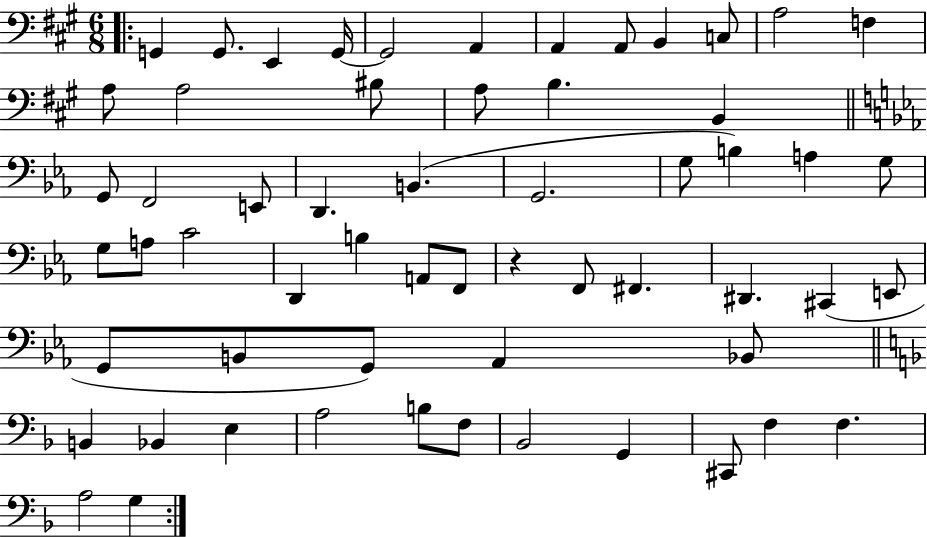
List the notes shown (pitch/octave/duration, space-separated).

G2/q G2/e. E2/q G2/s G2/h A2/q A2/q A2/e B2/q C3/e A3/h F3/q A3/e A3/h B#3/e A3/e B3/q. B2/q G2/e F2/h E2/e D2/q. B2/q. G2/h. G3/e B3/q A3/q G3/e G3/e A3/e C4/h D2/q B3/q A2/e F2/e R/q F2/e F#2/q. D#2/q. C#2/q E2/e G2/e B2/e G2/e Ab2/q Bb2/e B2/q Bb2/q E3/q A3/h B3/e F3/e Bb2/h G2/q C#2/e F3/q F3/q. A3/h G3/q